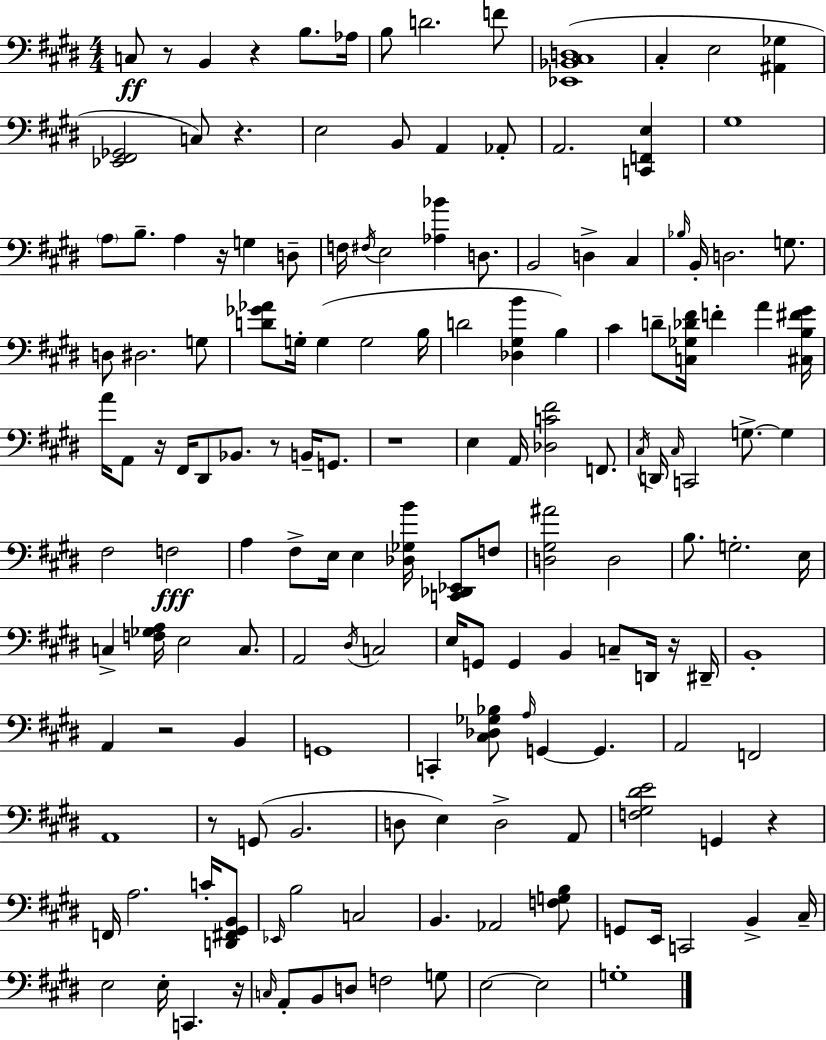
C3/e R/e B2/q R/q B3/e. Ab3/s B3/e D4/h. F4/e [Eb2,Bb2,C#3,D3]/w C#3/q E3/h [A#2,Gb3]/q [Eb2,F#2,Gb2]/h C3/e R/q. E3/h B2/e A2/q Ab2/e A2/h. [C2,F2,E3]/q G#3/w A3/e B3/e. A3/q R/s G3/q D3/e F3/s {F#3/s} E3/h [Ab3,Bb4]/q D3/e. B2/h D3/q C#3/q {Bb3/s} B2/s D3/h. G3/e. D3/e D#3/h. G3/e [D4,Gb4,Ab4]/e G3/s G3/q G3/h B3/s D4/h [Db3,G#3,B4]/q B3/q C#4/q D4/e [C3,Gb3,Db4,F#4]/s F4/q A4/q [C#3,B3,F#4,G#4]/s A4/s A2/e R/s F#2/s D#2/e Bb2/e. R/e B2/s G2/e. R/w E3/q A2/s [Db3,C4,F#4]/h F2/e. {C#3/s} D2/s {C#3/s} C2/h G3/e. G3/q F#3/h F3/h A3/q F#3/e E3/s E3/q [Db3,Gb3,B4]/s [C2,Db2,Eb2]/e F3/e [D3,G#3,A#4]/h D3/h B3/e. G3/h. E3/s C3/q [F3,Gb3,A3]/s E3/h C3/e. A2/h {D#3/s} C3/h E3/s G2/e G2/q B2/q C3/e D2/s R/s D#2/s B2/w A2/q R/h B2/q G2/w C2/q [C#3,Db3,Gb3,Bb3]/e {A3/s} G2/q G2/q. A2/h F2/h A2/w R/e G2/e B2/h. D3/e E3/q D3/h A2/e [F3,G#3,D#4,E4]/h G2/q R/q F2/s A3/h. C4/s [D2,F#2,G#2,B2]/e {Eb2/s} B3/h C3/h B2/q. Ab2/h [F3,G3,B3]/e G2/e E2/s C2/h B2/q C#3/s E3/h E3/s C2/q. R/s {C3/s} A2/e B2/e D3/e F3/h G3/e E3/h E3/h G3/w